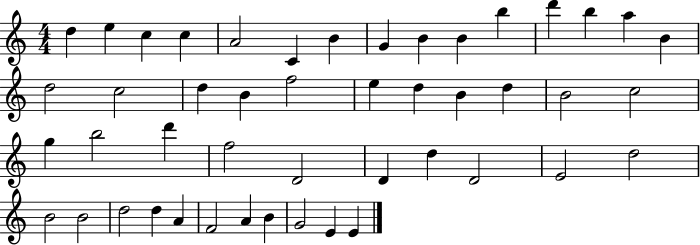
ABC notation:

X:1
T:
M:4/4
L:1/8
K:C
d2 e2 c2 c2 | A4 C2 B2 | G2 B2 B2 b2 | d'2 b2 a2 B2 |
d4 c4 | d2 B2 f4 | e2 d2 B2 d2 | B4 c4 |
g2 b4 d'2 | f4 D4 | D2 d2 D4 | E4 d4 |
B4 B4 | d4 d2 A2 | F4 A2 B2 | G4 E2 E2 |]